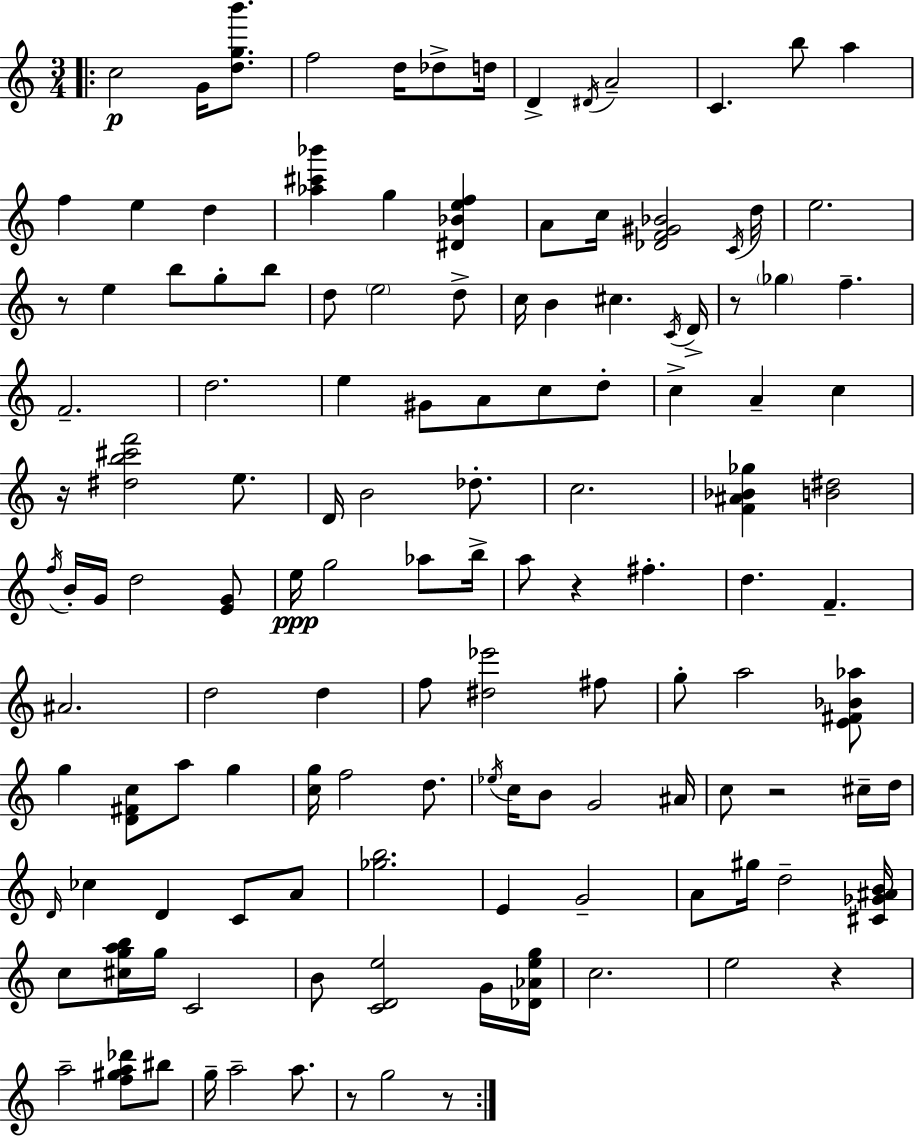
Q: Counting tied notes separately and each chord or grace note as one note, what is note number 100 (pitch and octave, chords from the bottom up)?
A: [Gb5,B5]